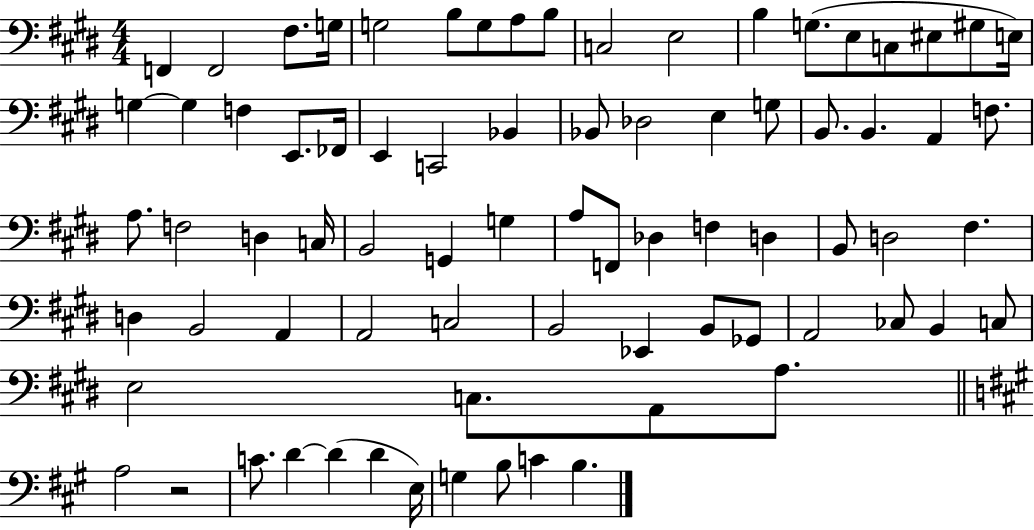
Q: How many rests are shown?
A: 1